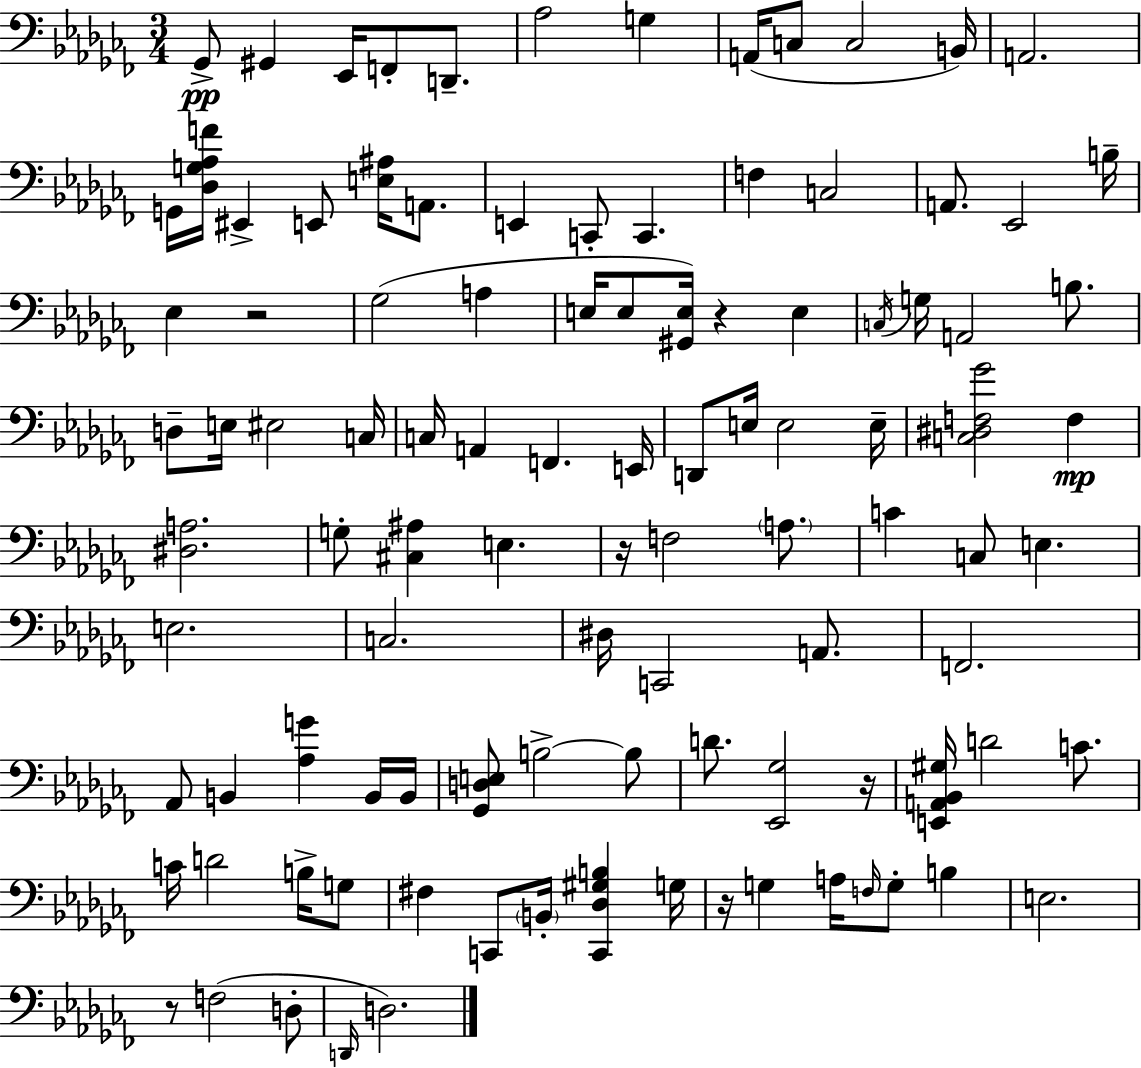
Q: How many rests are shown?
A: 6